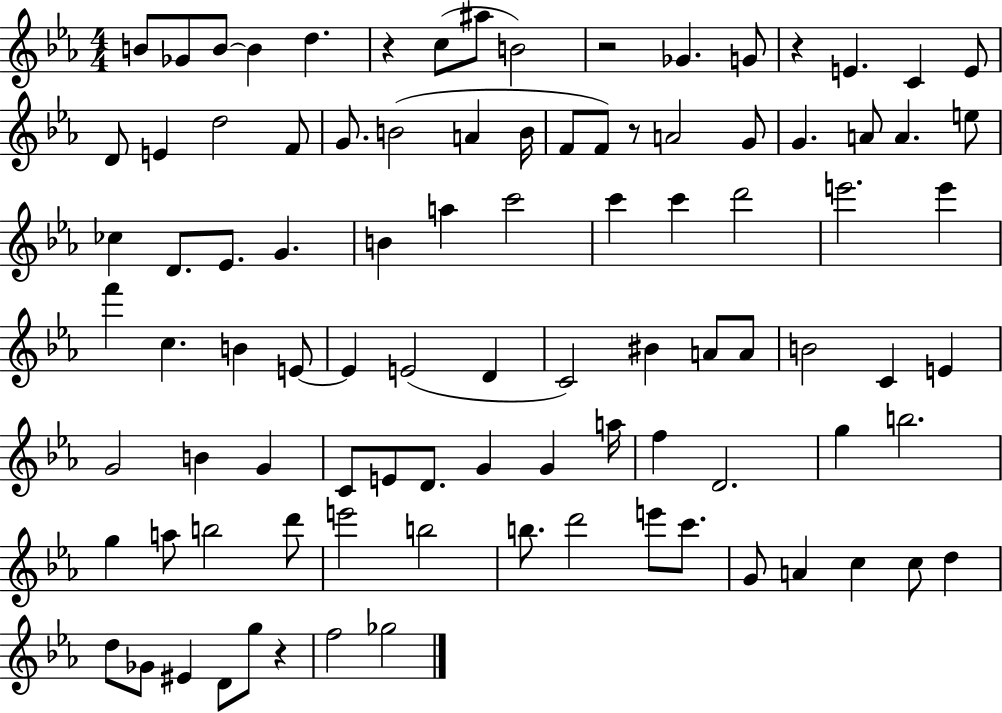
{
  \clef treble
  \numericTimeSignature
  \time 4/4
  \key ees \major
  b'8 ges'8 b'8~ b'4 d''4. | r4 c''8( ais''8 b'2) | r2 ges'4. g'8 | r4 e'4. c'4 e'8 | \break d'8 e'4 d''2 f'8 | g'8. b'2( a'4 b'16 | f'8 f'8) r8 a'2 g'8 | g'4. a'8 a'4. e''8 | \break ces''4 d'8. ees'8. g'4. | b'4 a''4 c'''2 | c'''4 c'''4 d'''2 | e'''2. e'''4 | \break f'''4 c''4. b'4 e'8~ | e'4 e'2( d'4 | c'2) bis'4 a'8 a'8 | b'2 c'4 e'4 | \break g'2 b'4 g'4 | c'8 e'8 d'8. g'4 g'4 a''16 | f''4 d'2. | g''4 b''2. | \break g''4 a''8 b''2 d'''8 | e'''2 b''2 | b''8. d'''2 e'''8 c'''8. | g'8 a'4 c''4 c''8 d''4 | \break d''8 ges'8 eis'4 d'8 g''8 r4 | f''2 ges''2 | \bar "|."
}